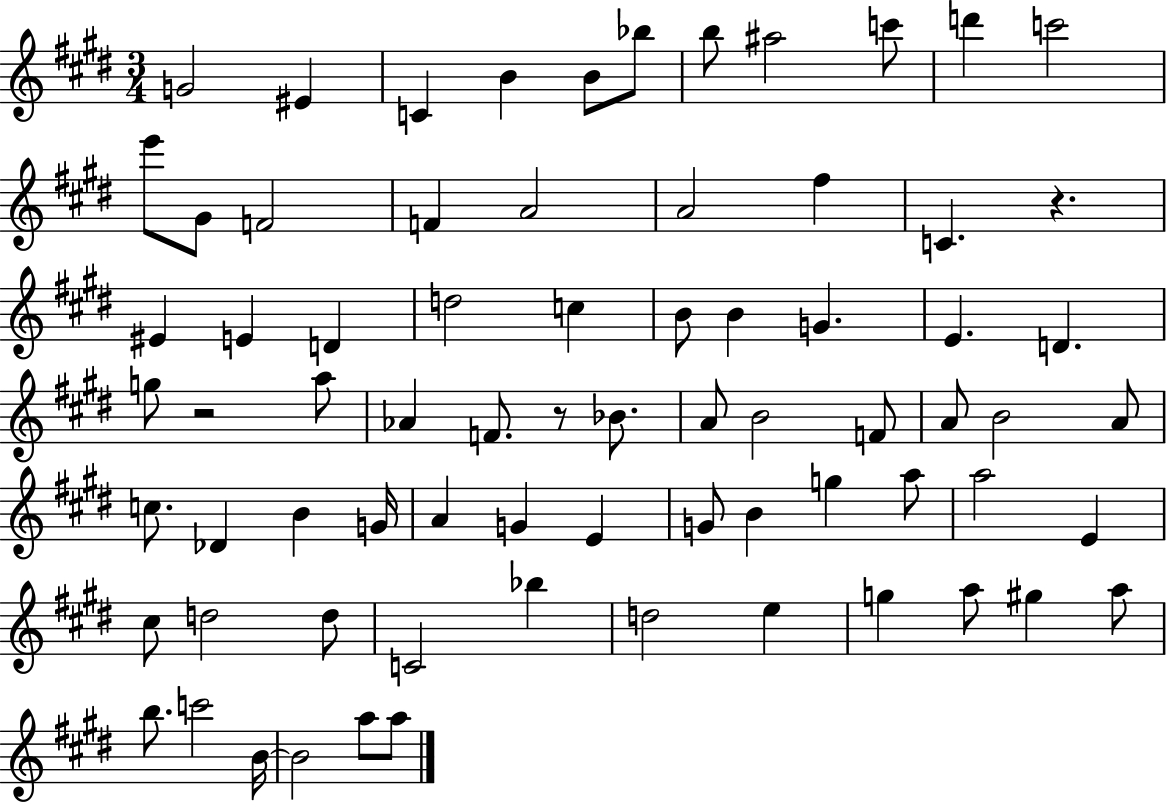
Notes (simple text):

G4/h E#4/q C4/q B4/q B4/e Bb5/e B5/e A#5/h C6/e D6/q C6/h E6/e G#4/e F4/h F4/q A4/h A4/h F#5/q C4/q. R/q. E#4/q E4/q D4/q D5/h C5/q B4/e B4/q G4/q. E4/q. D4/q. G5/e R/h A5/e Ab4/q F4/e. R/e Bb4/e. A4/e B4/h F4/e A4/e B4/h A4/e C5/e. Db4/q B4/q G4/s A4/q G4/q E4/q G4/e B4/q G5/q A5/e A5/h E4/q C#5/e D5/h D5/e C4/h Bb5/q D5/h E5/q G5/q A5/e G#5/q A5/e B5/e. C6/h B4/s B4/h A5/e A5/e